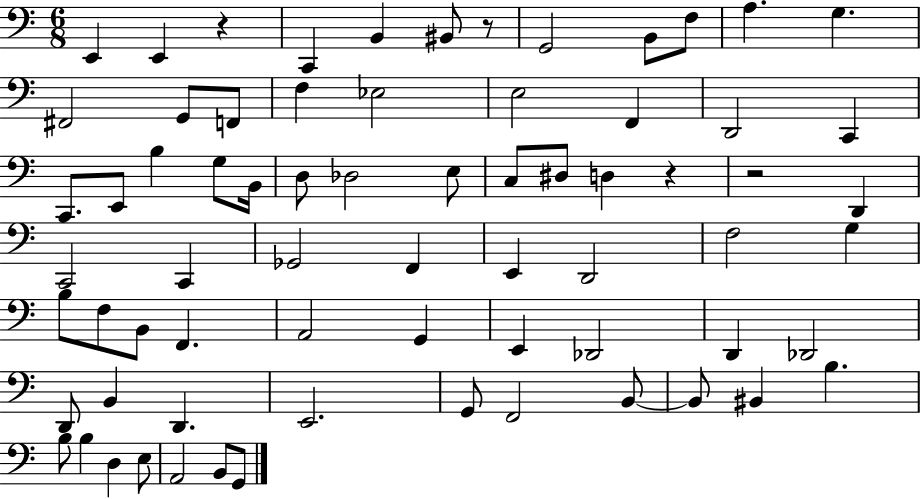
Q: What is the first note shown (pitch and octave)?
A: E2